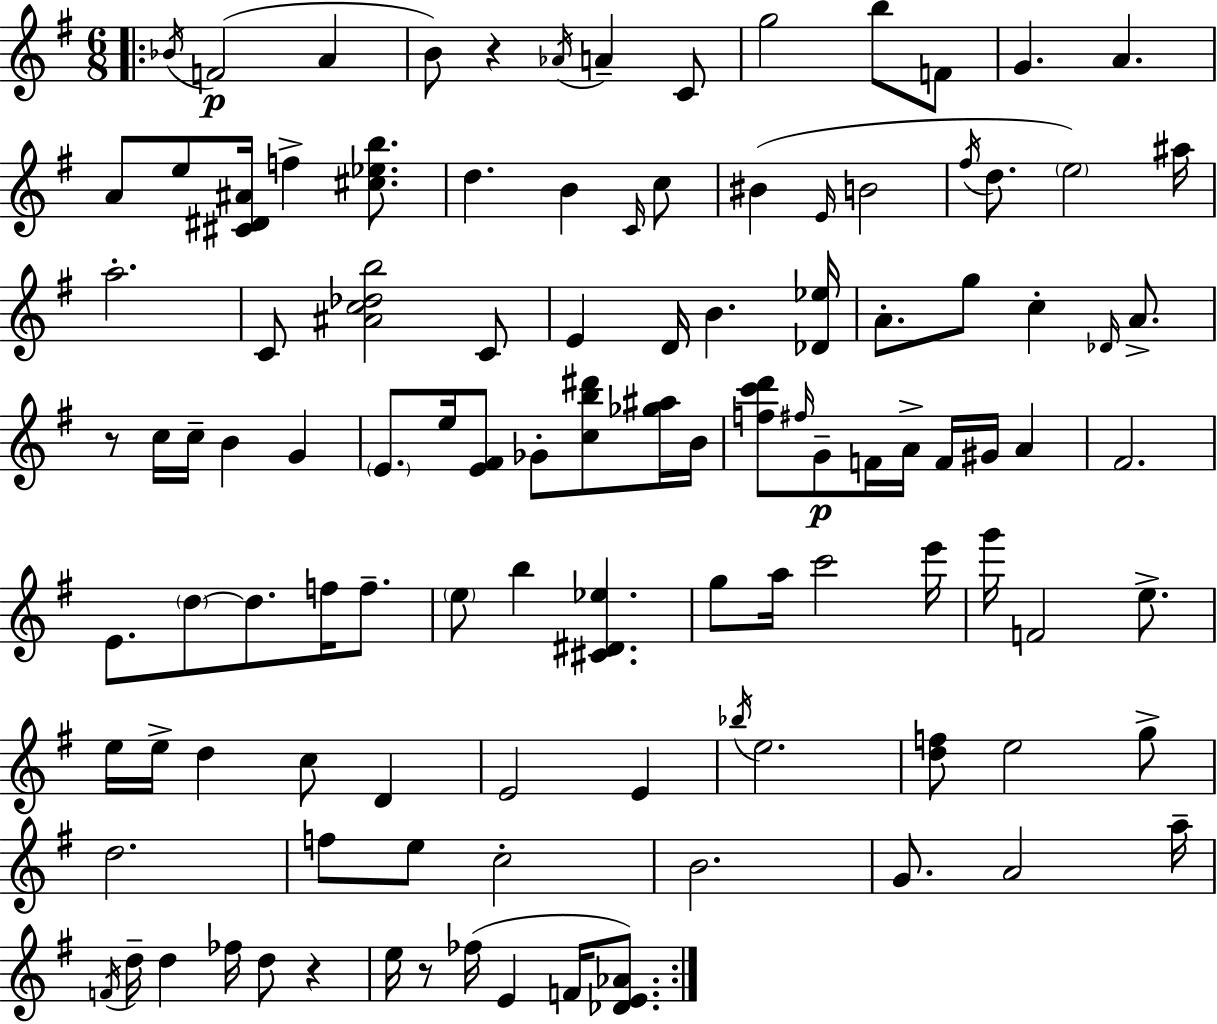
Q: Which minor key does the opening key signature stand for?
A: E minor